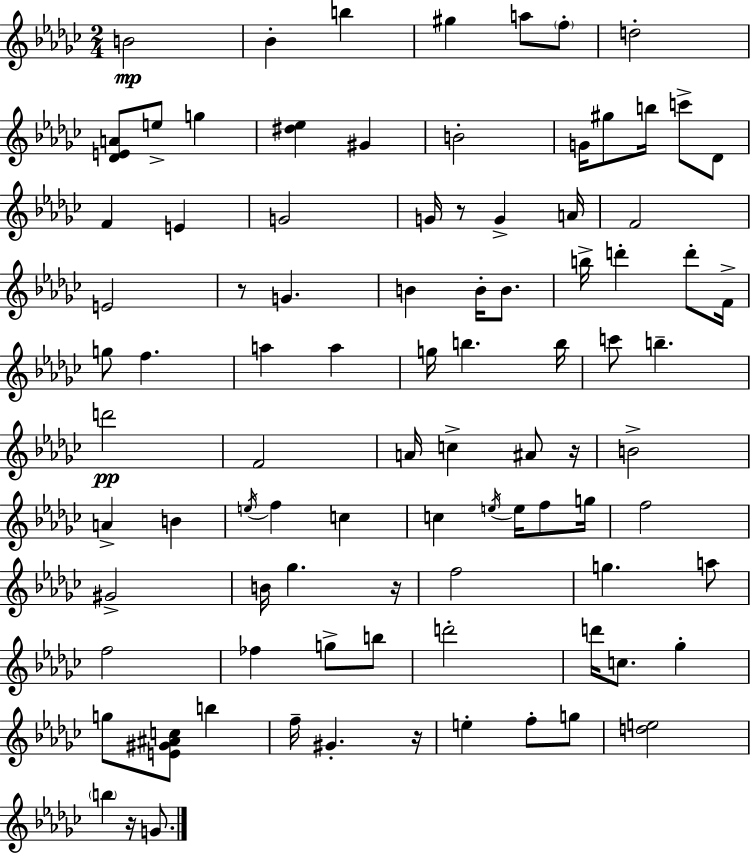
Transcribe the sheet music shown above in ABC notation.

X:1
T:
M:2/4
L:1/8
K:Ebm
!mp!=B4 | .B2 =b2 | ^g2 =a .f | .=d4 |
[D=E=A] !accent!=e =g2 | [^de]2 ^G2 | .=B4 | =G/2 ^g =b/2 !accent!=c' D |
F2 =E2 | =G4 | =G/2 z !accent!=G2 =A/2 | F4 |
=E4 | z =G3 | =B2 .=B/2 =B3/2 | !accent!=b/2 .=d'2 .=d' !accent!F/2 |
=g f3 | =a2 =a2 | =g/2 =b3 =b/2 | =c' !tenuto!=b3 |
!pp!=d'4 | F4 | =A/2 !accent!=c2 ^A z/2 | !accent!=B4 |
!accent!=A2 =B2 | {/=e/2} f2 =c2 | =c2 {/=e/2} =e/2 f =g/2 | f4 |
!accent!^G4 | =B/2 g3 z/2 | f4 | =g3 =a |
f4 | _f2 !accent!=g =b | .=d'4 | =d'/2 =c3/2 .g2 |
=g [=E^G^A=c] =b2 | !tenuto!f/2 .^G3 z/2 | .=e2 .f =g | [=d=e]4 |
=b2 z/2 =G3/2 |]